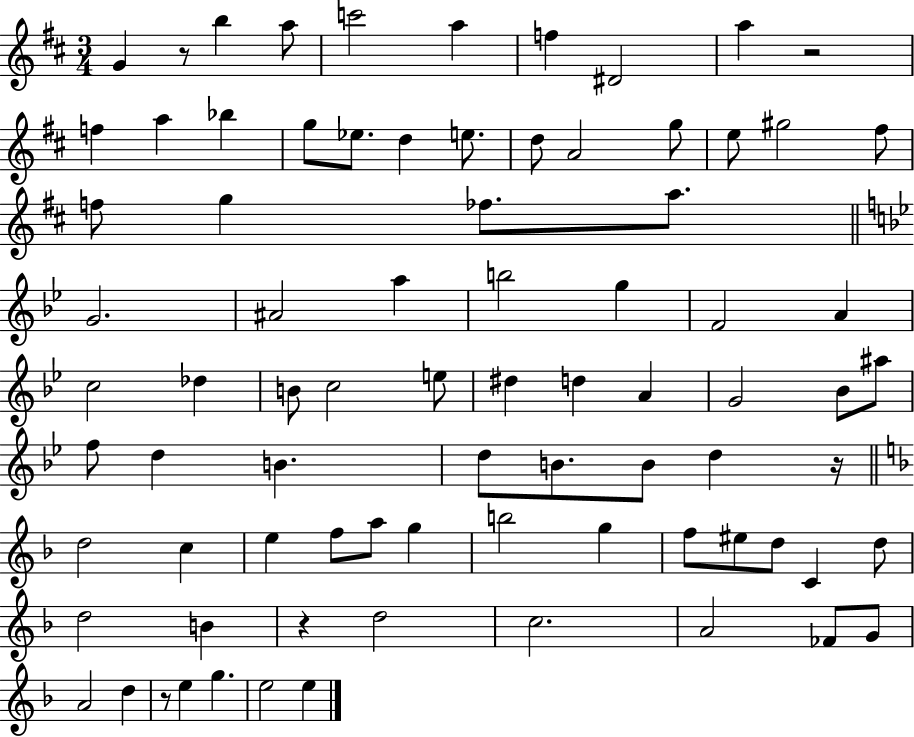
X:1
T:
M:3/4
L:1/8
K:D
G2 z b2 a | =c'4 a2 | =f2 ^D4 | a2 z4 |
=f2 a2 _b2 | g _e3/2 d2 =e3/2 | d A4 g | e ^g4 f |
=f g2 _f3/2 a3/2 ||
K:Gm
G6 | ^A4 =a2 | =b4 g2 | F4 A2 |
c4 _d2 | =B c4 =e | ^d2 =d2 A2 | G4 B ^a |
f d2 =B3 | d =B3/2 =B d2 z/2 ||
K:F
d4 c2 | e2 f a g2 | =b4 g2 | f ^e d C2 d |
d4 =B2 | z2 d4 | c6 | A4 _F G |
A4 d2 | z e2 g3 | e4 e2 |]